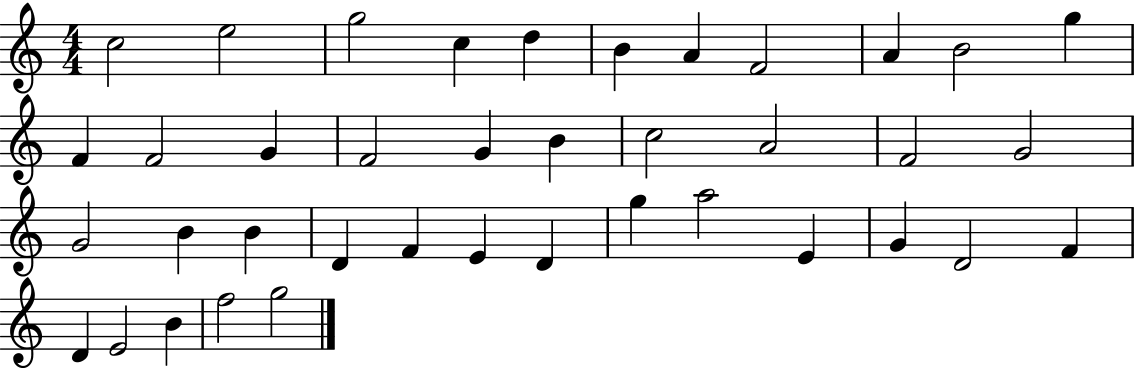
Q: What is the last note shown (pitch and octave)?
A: G5